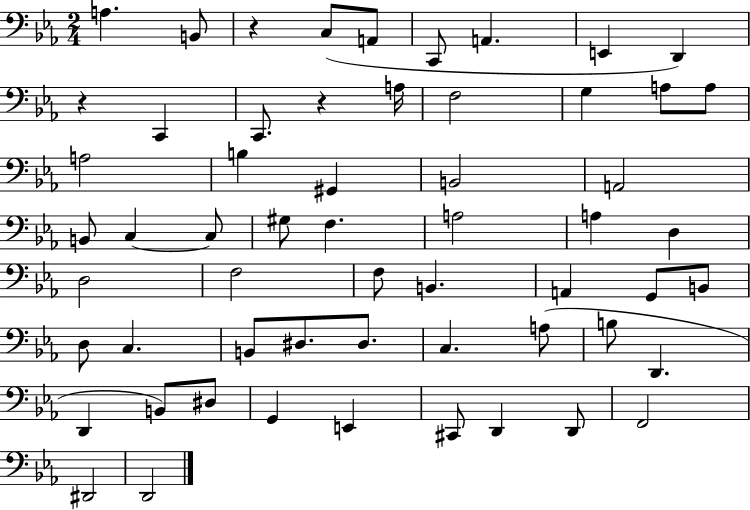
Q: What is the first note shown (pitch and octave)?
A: A3